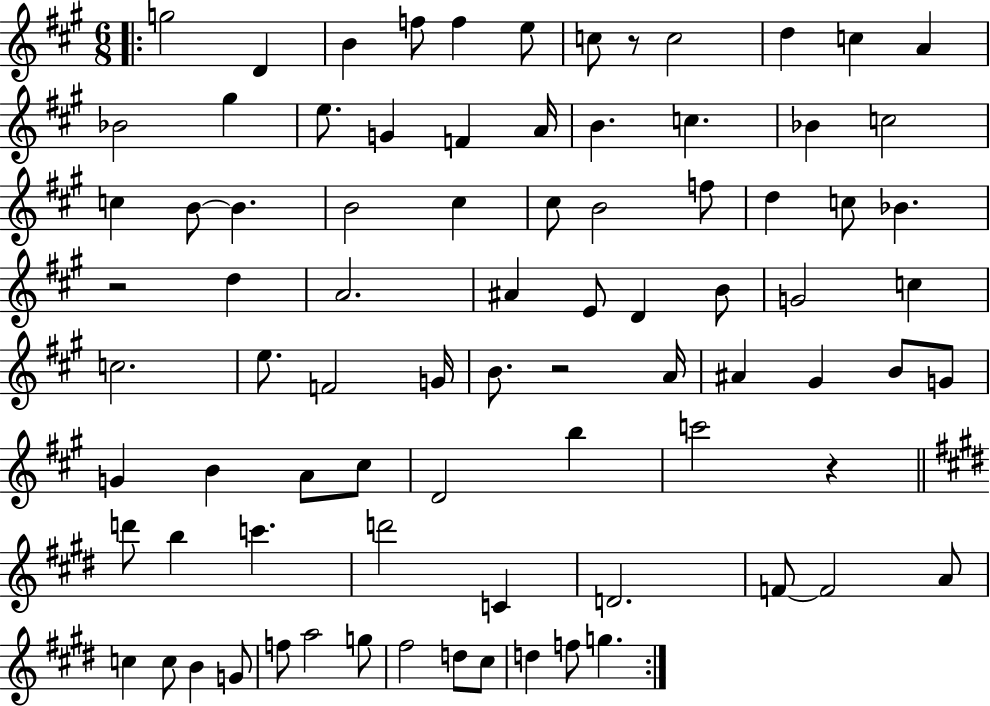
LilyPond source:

{
  \clef treble
  \numericTimeSignature
  \time 6/8
  \key a \major
  \repeat volta 2 { \bar ".|:" g''2 d'4 | b'4 f''8 f''4 e''8 | c''8 r8 c''2 | d''4 c''4 a'4 | \break bes'2 gis''4 | e''8. g'4 f'4 a'16 | b'4. c''4. | bes'4 c''2 | \break c''4 b'8~ b'4. | b'2 cis''4 | cis''8 b'2 f''8 | d''4 c''8 bes'4. | \break r2 d''4 | a'2. | ais'4 e'8 d'4 b'8 | g'2 c''4 | \break c''2. | e''8. f'2 g'16 | b'8. r2 a'16 | ais'4 gis'4 b'8 g'8 | \break g'4 b'4 a'8 cis''8 | d'2 b''4 | c'''2 r4 | \bar "||" \break \key e \major d'''8 b''4 c'''4. | d'''2 c'4 | d'2. | f'8~ f'2 a'8 | \break c''4 c''8 b'4 g'8 | f''8 a''2 g''8 | fis''2 d''8 cis''8 | d''4 f''8 g''4. | \break }
}